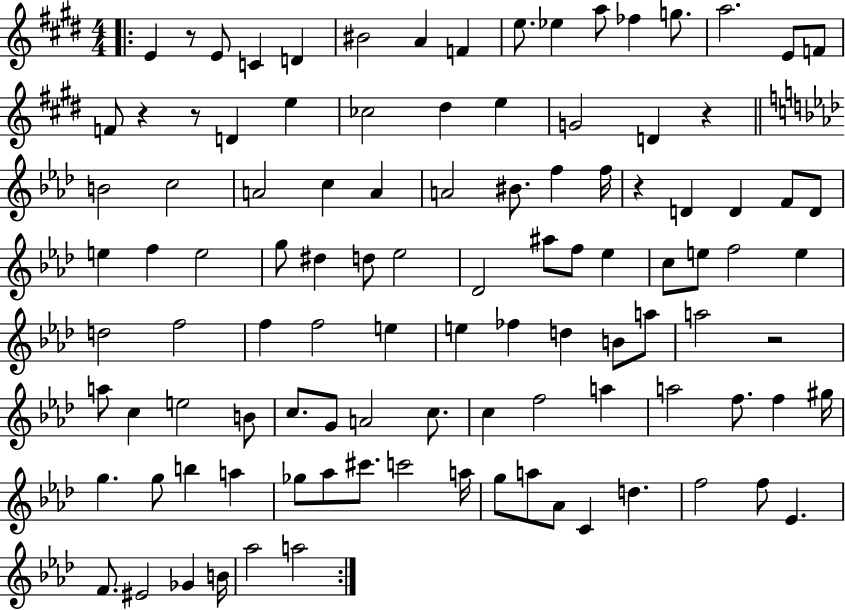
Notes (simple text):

E4/q R/e E4/e C4/q D4/q B#4/h A4/q F4/q E5/e. Eb5/q A5/e Fb5/q G5/e. A5/h. E4/e F4/e F4/e R/q R/e D4/q E5/q Cb5/h D#5/q E5/q G4/h D4/q R/q B4/h C5/h A4/h C5/q A4/q A4/h B#4/e. F5/q F5/s R/q D4/q D4/q F4/e D4/e E5/q F5/q E5/h G5/e D#5/q D5/e Eb5/h Db4/h A#5/e F5/e Eb5/q C5/e E5/e F5/h E5/q D5/h F5/h F5/q F5/h E5/q E5/q Fb5/q D5/q B4/e A5/e A5/h R/h A5/e C5/q E5/h B4/e C5/e. G4/e A4/h C5/e. C5/q F5/h A5/q A5/h F5/e. F5/q G#5/s G5/q. G5/e B5/q A5/q Gb5/e Ab5/e C#6/e. C6/h A5/s G5/e A5/e Ab4/e C4/q D5/q. F5/h F5/e Eb4/q. F4/e. E#4/h Gb4/q B4/s Ab5/h A5/h